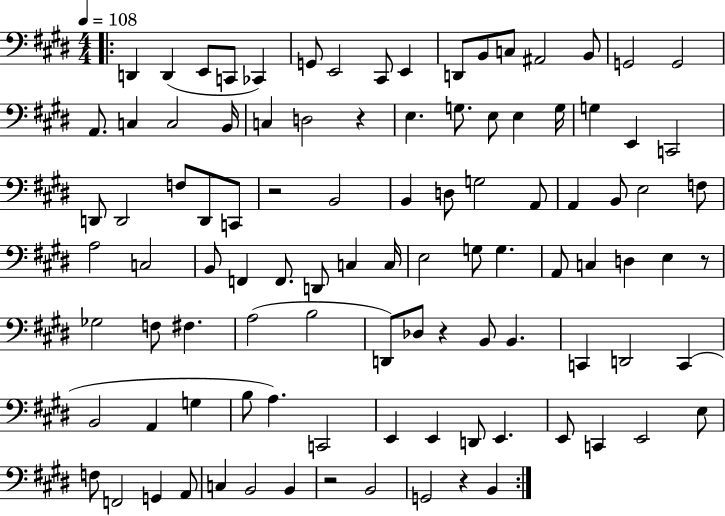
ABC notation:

X:1
T:
M:4/4
L:1/8
Q:1/4=108
K:E clef=bass
|: =D,,2 (=D,,2 E,, =C,, _C,,2) | =G,, E,,4 C,, E,,2 | =D,, B,, =C, ^A,,4 B,, | =G,,4 =G,,4 |
A,,3/2 =C,2 =C,4 B,,/2 | =C,2 =D,4 z2 | E,3 =G,3/2 E, E,2 =G,/2 | =G,2 E,,2 =C,,4 |
=D,, =D,,4 =F, =D,, =C,, | z4 B,,4 | B,,2 =D, =G,4 A,, | A,,2 B,, E,4 =F, |
A,4 =C,4 | B,, =F,,2 =F,,3/2 =D,, =C,2 =C,/2 | E,4 =G, =G,3 | A,, =C,2 =D,2 E,2 z |
_G,4 =F, ^F,3 | (A,4 B,4 | =D,,) _D, z2 B,, B,,3 | =C,,2 =D,,4 (=C,,2 |
B,,4 A,,2 =G,2 | B, A,3) =C,,4 | E,,2 E,,2 =D,, E,,3 | E,, =C,,2 E,,4 E, |
=F, =F,,4 =G,,2 A,, | =C,2 B,,4 B,,2 | z4 B,,4 | =G,,4 z2 B,,2 :|